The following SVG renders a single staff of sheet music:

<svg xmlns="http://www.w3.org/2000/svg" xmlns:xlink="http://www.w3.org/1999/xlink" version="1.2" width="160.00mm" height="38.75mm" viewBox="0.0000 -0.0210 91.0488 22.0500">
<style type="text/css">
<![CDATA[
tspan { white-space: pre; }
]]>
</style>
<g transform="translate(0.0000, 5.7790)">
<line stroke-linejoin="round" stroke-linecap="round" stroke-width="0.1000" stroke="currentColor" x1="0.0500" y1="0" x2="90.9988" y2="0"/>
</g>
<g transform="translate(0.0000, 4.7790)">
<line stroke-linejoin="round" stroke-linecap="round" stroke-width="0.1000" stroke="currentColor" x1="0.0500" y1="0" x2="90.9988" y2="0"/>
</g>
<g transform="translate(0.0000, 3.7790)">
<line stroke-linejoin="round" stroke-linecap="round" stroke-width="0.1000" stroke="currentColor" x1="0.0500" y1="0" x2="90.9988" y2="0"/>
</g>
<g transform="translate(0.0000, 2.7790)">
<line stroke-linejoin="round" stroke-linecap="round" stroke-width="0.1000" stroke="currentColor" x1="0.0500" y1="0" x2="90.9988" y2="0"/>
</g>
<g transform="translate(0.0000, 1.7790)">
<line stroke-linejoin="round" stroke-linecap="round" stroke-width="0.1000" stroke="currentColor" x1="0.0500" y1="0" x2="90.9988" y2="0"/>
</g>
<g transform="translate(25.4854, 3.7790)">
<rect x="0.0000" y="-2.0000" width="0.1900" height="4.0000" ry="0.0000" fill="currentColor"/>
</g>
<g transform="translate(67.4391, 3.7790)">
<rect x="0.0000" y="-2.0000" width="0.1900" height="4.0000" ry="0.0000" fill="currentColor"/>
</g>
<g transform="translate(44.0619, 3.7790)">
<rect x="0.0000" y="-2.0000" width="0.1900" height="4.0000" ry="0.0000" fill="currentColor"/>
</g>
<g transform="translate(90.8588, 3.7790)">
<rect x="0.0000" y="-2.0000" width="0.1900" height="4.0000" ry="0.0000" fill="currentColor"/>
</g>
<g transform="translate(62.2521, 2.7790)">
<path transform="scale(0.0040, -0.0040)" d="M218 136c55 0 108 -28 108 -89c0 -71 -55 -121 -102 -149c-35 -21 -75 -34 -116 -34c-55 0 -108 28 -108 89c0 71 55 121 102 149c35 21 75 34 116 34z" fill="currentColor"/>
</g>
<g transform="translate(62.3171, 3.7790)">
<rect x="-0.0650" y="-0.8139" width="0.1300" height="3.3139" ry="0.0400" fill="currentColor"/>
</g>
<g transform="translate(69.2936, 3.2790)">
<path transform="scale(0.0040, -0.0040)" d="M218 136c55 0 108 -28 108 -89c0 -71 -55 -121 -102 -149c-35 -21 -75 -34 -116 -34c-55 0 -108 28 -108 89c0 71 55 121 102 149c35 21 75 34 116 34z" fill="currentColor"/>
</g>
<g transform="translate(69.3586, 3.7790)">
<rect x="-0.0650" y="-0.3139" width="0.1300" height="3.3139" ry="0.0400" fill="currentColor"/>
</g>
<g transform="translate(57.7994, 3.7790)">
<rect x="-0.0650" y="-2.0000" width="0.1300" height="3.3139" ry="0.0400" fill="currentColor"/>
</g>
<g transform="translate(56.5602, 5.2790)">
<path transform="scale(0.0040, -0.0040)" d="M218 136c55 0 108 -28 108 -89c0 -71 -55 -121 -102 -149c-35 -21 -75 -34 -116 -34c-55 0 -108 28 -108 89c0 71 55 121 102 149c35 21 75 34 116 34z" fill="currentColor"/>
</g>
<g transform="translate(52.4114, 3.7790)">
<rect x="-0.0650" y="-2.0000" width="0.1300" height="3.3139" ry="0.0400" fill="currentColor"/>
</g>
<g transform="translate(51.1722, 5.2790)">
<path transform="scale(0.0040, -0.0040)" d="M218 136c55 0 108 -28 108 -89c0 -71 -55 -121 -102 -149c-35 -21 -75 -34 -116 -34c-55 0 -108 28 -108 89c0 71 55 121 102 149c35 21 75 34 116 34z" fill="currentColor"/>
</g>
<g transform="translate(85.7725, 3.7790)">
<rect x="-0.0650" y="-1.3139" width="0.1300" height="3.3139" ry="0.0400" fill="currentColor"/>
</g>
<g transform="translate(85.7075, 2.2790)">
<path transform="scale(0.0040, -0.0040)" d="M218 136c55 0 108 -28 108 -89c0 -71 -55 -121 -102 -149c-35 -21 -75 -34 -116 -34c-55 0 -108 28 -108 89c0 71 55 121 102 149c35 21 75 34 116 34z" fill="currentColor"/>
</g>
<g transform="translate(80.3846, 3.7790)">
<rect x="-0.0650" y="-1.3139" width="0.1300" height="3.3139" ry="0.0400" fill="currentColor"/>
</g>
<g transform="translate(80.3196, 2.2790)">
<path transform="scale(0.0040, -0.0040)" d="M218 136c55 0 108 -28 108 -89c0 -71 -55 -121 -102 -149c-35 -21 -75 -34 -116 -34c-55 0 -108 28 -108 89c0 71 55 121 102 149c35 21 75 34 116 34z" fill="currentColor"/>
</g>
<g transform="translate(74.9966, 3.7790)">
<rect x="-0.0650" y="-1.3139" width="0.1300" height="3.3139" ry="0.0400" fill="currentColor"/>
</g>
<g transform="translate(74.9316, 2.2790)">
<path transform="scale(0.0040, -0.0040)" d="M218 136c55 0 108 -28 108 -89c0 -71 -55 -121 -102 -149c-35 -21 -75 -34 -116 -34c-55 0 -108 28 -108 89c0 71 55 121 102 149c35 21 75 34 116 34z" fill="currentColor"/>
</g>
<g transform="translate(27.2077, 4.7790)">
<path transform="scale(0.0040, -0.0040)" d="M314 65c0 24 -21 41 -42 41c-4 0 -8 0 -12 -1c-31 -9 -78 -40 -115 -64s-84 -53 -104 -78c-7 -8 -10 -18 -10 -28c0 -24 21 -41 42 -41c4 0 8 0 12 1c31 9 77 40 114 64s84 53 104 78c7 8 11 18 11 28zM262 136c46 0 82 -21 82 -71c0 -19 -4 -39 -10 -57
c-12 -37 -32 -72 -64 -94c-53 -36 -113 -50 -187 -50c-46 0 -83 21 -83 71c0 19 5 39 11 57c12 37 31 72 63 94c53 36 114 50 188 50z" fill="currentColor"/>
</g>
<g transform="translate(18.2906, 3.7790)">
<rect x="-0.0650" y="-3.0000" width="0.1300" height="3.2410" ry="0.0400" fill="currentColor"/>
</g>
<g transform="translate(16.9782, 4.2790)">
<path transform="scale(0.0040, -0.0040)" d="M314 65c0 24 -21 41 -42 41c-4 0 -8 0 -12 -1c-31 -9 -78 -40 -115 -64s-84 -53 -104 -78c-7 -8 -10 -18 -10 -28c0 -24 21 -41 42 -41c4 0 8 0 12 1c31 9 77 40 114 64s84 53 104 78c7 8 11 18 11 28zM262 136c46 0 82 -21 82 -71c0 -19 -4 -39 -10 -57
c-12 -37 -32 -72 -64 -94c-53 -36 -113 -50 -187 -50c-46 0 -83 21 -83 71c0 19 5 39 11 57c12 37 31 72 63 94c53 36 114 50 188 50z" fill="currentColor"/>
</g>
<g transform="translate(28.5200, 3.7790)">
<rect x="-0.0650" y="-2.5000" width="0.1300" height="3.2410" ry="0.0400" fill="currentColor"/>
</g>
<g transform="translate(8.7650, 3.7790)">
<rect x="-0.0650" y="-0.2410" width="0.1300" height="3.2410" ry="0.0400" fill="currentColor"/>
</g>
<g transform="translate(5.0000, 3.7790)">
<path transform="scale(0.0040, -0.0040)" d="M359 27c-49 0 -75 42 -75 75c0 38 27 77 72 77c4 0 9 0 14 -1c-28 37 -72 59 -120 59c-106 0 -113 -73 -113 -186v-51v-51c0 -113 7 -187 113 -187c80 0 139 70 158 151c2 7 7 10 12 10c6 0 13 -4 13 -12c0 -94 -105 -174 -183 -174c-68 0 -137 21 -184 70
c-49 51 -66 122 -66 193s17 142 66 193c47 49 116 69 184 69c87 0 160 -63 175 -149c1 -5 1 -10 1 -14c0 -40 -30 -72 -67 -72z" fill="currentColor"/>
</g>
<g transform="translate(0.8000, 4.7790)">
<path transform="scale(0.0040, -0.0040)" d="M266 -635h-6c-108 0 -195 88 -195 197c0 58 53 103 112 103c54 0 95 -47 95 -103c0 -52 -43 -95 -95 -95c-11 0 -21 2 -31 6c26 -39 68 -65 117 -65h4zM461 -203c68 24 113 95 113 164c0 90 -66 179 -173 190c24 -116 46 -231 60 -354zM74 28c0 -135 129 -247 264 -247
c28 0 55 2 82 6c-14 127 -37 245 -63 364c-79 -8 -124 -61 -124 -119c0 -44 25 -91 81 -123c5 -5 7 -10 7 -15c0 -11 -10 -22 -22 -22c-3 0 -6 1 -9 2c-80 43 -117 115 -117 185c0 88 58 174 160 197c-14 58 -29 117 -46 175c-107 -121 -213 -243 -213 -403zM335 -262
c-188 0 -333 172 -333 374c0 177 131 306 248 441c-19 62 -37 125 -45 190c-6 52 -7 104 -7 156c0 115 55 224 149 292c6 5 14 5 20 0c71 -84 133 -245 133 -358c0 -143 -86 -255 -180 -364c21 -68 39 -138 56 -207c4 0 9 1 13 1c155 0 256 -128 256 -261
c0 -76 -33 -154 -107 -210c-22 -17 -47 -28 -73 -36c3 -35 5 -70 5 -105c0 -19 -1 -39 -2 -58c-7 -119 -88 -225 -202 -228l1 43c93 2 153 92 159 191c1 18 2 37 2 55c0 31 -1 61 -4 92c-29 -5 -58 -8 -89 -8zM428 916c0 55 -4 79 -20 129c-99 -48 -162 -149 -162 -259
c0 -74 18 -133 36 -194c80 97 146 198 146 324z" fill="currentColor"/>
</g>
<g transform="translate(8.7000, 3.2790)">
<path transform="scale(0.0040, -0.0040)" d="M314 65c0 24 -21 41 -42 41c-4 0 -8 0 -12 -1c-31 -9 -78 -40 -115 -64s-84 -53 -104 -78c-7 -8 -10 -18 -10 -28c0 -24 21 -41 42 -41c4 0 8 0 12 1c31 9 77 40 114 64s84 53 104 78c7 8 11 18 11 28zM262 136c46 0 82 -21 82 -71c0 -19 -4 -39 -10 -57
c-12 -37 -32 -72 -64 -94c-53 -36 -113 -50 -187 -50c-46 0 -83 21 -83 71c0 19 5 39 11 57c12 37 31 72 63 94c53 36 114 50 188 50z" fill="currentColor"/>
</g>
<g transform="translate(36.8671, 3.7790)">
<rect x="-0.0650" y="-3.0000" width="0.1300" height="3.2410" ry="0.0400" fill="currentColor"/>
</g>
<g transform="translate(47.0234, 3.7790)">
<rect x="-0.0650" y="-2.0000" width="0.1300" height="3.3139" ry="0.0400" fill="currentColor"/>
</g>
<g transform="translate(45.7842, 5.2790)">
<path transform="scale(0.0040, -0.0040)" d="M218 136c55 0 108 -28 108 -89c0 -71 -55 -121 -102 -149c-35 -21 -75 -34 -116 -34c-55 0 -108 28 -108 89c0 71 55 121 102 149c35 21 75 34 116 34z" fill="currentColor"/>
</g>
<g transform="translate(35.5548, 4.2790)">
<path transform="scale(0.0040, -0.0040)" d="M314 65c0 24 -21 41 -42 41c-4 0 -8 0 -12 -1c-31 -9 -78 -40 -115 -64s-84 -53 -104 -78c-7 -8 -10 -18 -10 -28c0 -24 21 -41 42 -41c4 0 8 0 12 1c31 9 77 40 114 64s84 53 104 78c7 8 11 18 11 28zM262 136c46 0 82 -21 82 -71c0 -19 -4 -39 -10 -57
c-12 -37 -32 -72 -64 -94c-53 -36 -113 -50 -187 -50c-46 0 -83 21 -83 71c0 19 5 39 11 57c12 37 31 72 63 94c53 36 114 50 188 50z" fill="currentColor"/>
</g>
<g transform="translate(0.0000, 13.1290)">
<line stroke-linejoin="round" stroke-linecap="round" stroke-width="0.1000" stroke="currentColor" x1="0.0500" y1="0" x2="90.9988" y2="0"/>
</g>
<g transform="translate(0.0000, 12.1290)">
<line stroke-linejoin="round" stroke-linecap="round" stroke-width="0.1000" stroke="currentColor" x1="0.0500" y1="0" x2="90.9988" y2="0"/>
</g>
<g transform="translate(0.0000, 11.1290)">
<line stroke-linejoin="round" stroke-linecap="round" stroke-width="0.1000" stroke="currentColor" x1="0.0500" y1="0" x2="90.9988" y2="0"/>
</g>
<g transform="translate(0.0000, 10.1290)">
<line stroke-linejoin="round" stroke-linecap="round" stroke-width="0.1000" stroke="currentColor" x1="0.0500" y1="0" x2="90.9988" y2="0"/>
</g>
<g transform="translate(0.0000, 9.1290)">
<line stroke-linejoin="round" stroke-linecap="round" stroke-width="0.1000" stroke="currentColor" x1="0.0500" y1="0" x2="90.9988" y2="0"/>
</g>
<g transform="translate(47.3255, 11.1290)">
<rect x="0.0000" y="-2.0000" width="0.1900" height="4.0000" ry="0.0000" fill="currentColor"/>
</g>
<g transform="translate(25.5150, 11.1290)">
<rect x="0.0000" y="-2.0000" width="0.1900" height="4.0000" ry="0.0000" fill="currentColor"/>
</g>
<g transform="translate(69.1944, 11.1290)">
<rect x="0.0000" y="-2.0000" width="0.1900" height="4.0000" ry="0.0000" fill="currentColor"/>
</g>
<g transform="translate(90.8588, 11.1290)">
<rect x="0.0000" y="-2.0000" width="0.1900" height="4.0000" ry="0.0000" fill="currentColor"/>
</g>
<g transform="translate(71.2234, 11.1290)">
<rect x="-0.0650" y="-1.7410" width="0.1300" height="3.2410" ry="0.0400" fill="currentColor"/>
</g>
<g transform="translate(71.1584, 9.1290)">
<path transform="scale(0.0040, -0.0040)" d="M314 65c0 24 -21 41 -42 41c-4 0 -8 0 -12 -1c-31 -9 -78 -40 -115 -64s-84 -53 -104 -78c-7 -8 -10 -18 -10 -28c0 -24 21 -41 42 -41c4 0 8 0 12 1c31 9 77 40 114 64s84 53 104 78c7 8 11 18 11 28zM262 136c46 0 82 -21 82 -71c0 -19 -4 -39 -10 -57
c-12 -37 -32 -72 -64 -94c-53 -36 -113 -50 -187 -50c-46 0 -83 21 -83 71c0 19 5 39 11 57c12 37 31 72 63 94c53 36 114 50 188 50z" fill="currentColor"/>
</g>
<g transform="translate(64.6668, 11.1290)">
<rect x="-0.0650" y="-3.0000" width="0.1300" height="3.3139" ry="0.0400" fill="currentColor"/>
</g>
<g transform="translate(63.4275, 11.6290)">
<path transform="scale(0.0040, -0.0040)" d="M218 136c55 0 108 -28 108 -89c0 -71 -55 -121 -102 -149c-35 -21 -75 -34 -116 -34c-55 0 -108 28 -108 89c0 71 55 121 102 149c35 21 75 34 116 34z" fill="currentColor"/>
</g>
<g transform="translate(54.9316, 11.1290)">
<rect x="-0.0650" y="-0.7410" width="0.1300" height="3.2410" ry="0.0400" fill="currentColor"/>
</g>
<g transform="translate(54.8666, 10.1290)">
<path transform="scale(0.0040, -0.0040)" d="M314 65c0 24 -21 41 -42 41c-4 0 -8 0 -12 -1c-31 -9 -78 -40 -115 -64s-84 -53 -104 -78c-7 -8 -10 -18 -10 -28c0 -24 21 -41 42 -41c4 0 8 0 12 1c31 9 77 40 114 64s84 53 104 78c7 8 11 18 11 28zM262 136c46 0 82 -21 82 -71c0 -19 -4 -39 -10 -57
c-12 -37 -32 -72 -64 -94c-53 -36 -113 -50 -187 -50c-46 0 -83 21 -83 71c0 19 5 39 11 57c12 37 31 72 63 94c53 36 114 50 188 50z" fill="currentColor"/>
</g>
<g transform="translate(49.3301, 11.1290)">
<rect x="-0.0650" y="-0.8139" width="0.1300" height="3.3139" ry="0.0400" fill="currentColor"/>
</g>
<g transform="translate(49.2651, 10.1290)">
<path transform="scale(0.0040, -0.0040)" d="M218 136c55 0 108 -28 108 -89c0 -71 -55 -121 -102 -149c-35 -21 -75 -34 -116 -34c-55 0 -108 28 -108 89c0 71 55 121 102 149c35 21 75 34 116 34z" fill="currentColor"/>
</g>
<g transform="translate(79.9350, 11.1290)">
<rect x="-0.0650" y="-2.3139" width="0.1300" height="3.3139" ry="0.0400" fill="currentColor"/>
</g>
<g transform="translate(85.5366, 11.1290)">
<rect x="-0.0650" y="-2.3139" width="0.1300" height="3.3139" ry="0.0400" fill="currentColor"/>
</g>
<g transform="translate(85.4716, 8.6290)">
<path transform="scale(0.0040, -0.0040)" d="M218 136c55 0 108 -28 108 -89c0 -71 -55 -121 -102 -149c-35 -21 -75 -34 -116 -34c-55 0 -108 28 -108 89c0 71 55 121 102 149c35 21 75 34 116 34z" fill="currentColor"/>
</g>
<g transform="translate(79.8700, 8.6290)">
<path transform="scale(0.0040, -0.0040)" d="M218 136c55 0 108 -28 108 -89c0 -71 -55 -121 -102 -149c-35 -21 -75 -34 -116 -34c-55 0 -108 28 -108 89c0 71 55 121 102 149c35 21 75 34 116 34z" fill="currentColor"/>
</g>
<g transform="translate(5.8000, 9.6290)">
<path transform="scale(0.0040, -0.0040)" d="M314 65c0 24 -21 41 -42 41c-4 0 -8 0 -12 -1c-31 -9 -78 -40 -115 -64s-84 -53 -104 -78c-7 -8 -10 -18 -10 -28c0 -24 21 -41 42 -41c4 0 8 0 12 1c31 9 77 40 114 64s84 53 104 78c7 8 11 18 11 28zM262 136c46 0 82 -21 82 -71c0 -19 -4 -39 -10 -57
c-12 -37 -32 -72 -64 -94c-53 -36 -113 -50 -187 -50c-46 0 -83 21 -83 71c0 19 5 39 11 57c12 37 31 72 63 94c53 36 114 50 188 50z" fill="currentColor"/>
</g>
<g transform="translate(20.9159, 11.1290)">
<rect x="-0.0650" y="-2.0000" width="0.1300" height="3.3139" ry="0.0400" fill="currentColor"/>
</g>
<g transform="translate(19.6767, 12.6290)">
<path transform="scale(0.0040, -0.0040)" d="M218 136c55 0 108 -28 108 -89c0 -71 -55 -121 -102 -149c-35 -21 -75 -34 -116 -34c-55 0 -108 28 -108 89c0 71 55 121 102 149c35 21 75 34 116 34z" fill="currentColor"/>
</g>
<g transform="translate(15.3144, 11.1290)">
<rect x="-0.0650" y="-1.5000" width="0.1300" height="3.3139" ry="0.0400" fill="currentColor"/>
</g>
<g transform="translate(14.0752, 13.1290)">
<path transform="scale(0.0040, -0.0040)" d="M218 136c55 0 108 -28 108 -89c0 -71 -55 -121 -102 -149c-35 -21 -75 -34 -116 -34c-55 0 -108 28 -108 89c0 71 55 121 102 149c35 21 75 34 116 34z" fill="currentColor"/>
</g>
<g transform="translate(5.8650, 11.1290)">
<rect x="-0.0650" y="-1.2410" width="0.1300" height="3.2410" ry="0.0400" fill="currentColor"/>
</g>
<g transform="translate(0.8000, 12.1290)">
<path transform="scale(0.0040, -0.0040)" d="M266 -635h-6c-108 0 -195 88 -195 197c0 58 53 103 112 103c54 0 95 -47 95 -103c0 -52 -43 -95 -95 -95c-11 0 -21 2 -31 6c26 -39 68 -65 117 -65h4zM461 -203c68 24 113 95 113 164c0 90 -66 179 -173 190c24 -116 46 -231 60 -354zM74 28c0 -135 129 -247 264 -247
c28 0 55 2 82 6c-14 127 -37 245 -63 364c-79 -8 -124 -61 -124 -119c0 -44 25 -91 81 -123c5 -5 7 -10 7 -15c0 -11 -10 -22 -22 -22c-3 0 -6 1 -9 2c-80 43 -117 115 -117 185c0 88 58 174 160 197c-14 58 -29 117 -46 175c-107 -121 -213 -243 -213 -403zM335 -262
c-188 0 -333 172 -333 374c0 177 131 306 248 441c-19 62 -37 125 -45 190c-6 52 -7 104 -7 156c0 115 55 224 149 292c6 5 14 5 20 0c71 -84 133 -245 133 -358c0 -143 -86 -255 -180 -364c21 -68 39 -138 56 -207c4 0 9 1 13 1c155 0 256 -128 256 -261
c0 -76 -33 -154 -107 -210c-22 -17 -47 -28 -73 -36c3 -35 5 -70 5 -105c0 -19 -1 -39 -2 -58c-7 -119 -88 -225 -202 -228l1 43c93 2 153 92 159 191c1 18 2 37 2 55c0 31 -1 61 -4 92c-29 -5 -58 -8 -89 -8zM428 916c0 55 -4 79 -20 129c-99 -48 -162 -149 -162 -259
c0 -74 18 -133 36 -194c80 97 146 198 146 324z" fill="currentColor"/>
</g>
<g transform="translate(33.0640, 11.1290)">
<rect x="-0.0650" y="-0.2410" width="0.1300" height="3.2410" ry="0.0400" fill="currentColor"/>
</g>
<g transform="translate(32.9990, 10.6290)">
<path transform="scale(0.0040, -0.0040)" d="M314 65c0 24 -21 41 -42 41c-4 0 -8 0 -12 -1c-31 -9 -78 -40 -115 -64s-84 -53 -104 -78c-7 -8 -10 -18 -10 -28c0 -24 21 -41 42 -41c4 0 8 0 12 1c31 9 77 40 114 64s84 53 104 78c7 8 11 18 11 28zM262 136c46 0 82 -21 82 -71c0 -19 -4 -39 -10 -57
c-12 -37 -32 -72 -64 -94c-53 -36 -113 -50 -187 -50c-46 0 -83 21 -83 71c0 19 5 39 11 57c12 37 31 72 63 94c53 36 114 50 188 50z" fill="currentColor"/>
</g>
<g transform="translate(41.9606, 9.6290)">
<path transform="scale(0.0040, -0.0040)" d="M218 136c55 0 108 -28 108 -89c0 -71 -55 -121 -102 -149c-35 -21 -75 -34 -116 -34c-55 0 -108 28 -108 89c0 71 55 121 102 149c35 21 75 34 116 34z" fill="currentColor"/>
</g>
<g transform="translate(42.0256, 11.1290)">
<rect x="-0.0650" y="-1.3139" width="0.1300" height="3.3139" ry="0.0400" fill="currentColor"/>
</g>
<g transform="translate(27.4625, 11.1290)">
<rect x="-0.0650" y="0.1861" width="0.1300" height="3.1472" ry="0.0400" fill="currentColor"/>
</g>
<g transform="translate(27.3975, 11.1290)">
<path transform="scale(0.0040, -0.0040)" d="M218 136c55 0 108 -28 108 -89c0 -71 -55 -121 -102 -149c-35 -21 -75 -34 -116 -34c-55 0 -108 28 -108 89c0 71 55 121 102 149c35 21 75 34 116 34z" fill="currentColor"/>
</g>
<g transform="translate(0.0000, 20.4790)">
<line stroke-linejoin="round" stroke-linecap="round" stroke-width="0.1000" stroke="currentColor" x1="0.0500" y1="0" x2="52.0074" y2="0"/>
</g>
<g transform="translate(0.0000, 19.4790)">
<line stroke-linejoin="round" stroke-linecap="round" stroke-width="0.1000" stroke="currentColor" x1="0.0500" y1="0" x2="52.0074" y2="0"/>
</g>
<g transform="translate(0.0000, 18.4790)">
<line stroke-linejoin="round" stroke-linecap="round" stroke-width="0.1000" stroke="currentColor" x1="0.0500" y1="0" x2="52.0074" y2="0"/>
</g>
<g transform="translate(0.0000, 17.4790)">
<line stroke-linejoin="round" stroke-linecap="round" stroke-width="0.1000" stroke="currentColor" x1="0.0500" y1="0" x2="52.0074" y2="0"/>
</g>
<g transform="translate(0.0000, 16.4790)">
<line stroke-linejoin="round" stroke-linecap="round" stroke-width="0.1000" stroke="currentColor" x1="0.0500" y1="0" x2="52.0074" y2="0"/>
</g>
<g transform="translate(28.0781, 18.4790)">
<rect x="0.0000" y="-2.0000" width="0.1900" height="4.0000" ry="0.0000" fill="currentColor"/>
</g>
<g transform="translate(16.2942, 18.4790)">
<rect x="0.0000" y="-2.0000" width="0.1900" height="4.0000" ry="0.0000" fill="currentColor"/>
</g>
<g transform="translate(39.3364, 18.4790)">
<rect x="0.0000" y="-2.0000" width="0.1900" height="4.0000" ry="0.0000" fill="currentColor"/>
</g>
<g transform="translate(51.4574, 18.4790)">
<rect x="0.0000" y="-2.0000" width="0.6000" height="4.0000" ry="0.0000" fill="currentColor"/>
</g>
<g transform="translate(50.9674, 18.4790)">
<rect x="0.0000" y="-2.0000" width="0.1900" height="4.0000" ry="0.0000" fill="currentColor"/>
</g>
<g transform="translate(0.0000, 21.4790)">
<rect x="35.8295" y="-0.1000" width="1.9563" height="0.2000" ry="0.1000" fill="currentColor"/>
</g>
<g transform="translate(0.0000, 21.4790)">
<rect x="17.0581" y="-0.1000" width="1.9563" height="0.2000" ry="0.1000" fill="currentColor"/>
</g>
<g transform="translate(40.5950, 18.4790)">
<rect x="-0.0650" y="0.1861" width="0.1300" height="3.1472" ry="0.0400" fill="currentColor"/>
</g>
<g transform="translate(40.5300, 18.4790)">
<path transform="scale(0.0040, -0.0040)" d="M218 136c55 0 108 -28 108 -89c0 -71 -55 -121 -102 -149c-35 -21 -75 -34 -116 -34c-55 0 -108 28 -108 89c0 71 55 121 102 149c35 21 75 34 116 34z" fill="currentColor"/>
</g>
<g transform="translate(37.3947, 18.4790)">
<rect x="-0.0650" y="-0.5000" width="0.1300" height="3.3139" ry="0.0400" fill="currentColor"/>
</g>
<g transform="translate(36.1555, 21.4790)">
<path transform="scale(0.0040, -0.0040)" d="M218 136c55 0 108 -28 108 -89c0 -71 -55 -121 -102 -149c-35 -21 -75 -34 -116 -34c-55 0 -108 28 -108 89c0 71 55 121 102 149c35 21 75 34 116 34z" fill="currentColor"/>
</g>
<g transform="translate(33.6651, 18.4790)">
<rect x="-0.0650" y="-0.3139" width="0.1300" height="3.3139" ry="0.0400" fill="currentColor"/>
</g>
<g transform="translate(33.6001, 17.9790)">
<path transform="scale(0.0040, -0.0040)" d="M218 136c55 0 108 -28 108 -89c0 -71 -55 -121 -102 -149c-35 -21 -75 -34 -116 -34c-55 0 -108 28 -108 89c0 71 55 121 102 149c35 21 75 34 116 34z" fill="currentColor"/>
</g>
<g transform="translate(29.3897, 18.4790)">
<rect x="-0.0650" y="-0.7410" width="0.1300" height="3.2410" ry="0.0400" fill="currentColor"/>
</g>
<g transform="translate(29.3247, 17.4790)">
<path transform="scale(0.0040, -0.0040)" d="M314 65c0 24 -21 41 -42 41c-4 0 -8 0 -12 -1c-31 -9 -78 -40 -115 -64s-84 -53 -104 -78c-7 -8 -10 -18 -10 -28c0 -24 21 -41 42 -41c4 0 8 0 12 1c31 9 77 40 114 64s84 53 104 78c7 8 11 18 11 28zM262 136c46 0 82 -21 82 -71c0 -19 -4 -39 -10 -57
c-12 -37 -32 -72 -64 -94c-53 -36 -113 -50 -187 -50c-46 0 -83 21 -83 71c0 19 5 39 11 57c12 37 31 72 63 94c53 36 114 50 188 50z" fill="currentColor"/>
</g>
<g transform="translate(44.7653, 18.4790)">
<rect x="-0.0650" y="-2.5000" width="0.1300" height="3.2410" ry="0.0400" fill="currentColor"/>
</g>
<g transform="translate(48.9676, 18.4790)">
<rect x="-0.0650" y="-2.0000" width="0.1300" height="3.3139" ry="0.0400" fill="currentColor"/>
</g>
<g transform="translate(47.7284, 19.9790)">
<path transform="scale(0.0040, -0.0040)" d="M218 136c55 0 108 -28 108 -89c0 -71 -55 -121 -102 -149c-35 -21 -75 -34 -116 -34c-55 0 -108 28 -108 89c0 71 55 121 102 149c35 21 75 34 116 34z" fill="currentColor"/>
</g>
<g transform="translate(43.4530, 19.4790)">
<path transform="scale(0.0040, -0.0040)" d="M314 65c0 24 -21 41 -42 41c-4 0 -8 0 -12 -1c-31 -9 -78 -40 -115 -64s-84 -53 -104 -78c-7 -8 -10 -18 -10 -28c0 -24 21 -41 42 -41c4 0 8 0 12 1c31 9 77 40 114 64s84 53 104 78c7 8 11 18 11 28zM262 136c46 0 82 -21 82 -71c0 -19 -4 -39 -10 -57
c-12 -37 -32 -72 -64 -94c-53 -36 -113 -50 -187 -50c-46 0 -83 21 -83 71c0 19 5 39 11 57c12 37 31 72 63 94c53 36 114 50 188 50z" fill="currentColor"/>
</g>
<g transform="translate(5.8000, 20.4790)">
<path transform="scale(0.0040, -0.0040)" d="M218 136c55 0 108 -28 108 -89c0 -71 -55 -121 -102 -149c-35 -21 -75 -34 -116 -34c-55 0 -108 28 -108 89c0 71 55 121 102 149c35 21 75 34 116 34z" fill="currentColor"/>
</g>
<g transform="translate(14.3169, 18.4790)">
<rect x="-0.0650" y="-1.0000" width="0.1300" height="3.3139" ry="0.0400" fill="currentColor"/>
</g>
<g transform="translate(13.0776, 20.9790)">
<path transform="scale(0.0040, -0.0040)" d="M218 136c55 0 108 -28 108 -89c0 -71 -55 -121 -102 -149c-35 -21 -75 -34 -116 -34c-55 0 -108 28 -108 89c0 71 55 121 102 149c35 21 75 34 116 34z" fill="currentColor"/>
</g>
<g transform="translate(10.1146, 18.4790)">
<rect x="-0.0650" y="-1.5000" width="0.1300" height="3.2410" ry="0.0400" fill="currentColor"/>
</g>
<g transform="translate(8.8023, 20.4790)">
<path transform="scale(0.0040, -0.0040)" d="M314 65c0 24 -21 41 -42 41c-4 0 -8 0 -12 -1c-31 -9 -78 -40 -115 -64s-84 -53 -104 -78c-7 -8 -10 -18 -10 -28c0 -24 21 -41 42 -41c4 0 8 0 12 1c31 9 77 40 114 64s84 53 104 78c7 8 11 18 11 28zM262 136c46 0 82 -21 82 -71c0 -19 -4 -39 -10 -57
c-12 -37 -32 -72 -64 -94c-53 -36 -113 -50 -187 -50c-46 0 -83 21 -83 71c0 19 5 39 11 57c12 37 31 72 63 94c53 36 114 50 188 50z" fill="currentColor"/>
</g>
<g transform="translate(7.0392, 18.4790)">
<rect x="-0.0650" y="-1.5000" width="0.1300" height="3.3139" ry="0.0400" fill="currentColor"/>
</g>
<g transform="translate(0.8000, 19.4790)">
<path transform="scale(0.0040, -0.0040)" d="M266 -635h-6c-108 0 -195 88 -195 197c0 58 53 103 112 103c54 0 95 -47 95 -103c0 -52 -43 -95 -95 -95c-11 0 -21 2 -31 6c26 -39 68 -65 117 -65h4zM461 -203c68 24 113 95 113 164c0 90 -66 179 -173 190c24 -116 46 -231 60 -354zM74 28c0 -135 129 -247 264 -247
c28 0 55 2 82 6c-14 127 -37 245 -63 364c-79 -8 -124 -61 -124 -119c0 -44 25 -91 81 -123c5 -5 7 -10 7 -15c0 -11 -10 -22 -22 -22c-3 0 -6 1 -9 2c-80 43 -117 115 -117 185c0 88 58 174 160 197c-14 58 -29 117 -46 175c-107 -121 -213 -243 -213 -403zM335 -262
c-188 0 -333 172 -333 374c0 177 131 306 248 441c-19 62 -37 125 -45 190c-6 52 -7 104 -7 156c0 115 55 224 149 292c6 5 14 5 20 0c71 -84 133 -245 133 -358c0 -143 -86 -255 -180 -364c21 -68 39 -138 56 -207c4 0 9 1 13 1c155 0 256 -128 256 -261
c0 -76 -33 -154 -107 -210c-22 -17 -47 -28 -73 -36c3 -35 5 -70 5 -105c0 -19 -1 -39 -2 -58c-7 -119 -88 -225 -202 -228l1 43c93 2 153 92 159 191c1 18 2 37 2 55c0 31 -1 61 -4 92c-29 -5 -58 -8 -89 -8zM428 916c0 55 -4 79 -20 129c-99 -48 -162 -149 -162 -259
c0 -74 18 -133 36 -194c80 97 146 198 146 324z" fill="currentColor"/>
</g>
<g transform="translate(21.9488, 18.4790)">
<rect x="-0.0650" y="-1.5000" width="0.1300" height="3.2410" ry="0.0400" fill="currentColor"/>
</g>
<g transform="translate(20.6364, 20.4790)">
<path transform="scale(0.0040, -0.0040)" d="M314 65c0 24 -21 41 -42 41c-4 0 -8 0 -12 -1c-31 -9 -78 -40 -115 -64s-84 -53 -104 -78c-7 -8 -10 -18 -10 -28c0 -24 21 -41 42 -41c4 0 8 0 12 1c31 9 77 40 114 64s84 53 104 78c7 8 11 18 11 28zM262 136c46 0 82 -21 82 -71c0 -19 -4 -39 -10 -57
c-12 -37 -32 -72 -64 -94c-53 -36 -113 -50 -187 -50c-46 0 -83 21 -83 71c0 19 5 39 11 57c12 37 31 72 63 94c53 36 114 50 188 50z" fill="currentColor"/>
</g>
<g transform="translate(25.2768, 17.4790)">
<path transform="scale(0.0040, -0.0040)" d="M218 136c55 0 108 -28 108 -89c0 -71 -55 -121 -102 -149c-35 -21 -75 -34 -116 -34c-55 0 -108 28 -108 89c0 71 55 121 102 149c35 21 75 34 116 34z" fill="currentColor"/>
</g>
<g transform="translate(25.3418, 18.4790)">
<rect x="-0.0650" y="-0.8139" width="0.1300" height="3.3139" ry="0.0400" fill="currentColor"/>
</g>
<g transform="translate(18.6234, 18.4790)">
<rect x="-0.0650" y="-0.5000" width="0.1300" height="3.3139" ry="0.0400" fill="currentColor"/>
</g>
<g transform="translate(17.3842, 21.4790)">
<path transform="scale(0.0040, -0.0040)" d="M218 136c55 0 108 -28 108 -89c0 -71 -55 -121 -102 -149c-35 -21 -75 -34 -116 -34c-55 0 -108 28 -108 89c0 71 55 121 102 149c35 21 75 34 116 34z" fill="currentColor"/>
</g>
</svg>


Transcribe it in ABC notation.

X:1
T:
M:C
L:1/8
K:C
c4 A4 | G4 A4 | F2 F2 F2 d2 | c2 e2 e2 e2 |
e4 E2 F2 | B2 c4 e2 | d2 d4 A2 | f4 g2 g2 |
E2 E4 D2 | C2 E4 d2 | d4 c2 C2 | B2 G4 F2 |]